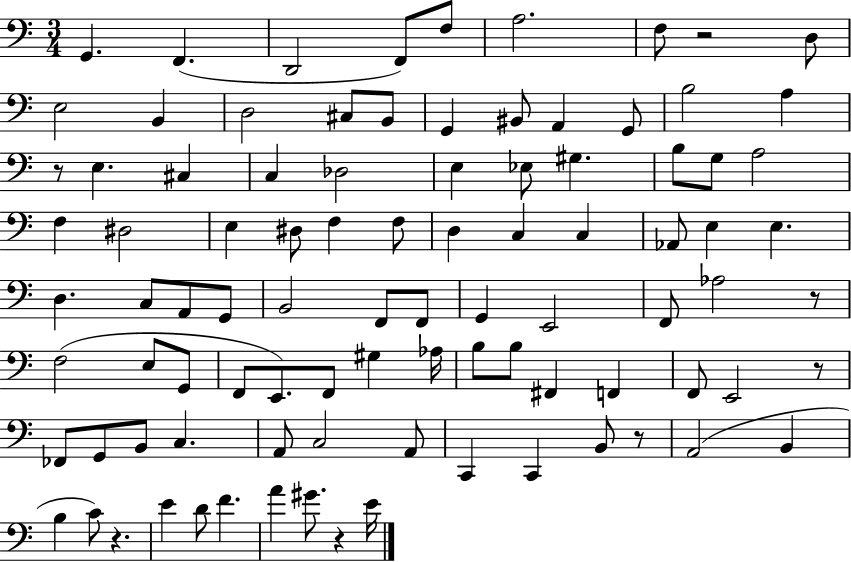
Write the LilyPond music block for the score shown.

{
  \clef bass
  \numericTimeSignature
  \time 3/4
  \key c \major
  g,4. f,4.( | d,2 f,8) f8 | a2. | f8 r2 d8 | \break e2 b,4 | d2 cis8 b,8 | g,4 bis,8 a,4 g,8 | b2 a4 | \break r8 e4. cis4 | c4 des2 | e4 ees8 gis4. | b8 g8 a2 | \break f4 dis2 | e4 dis8 f4 f8 | d4 c4 c4 | aes,8 e4 e4. | \break d4. c8 a,8 g,8 | b,2 f,8 f,8 | g,4 e,2 | f,8 aes2 r8 | \break f2( e8 g,8 | f,8 e,8.) f,8 gis4 aes16 | b8 b8 fis,4 f,4 | f,8 e,2 r8 | \break fes,8 g,8 b,8 c4. | a,8 c2 a,8 | c,4 c,4 b,8 r8 | a,2( b,4 | \break b4 c'8) r4. | e'4 d'8 f'4. | a'4 gis'8. r4 e'16 | \bar "|."
}